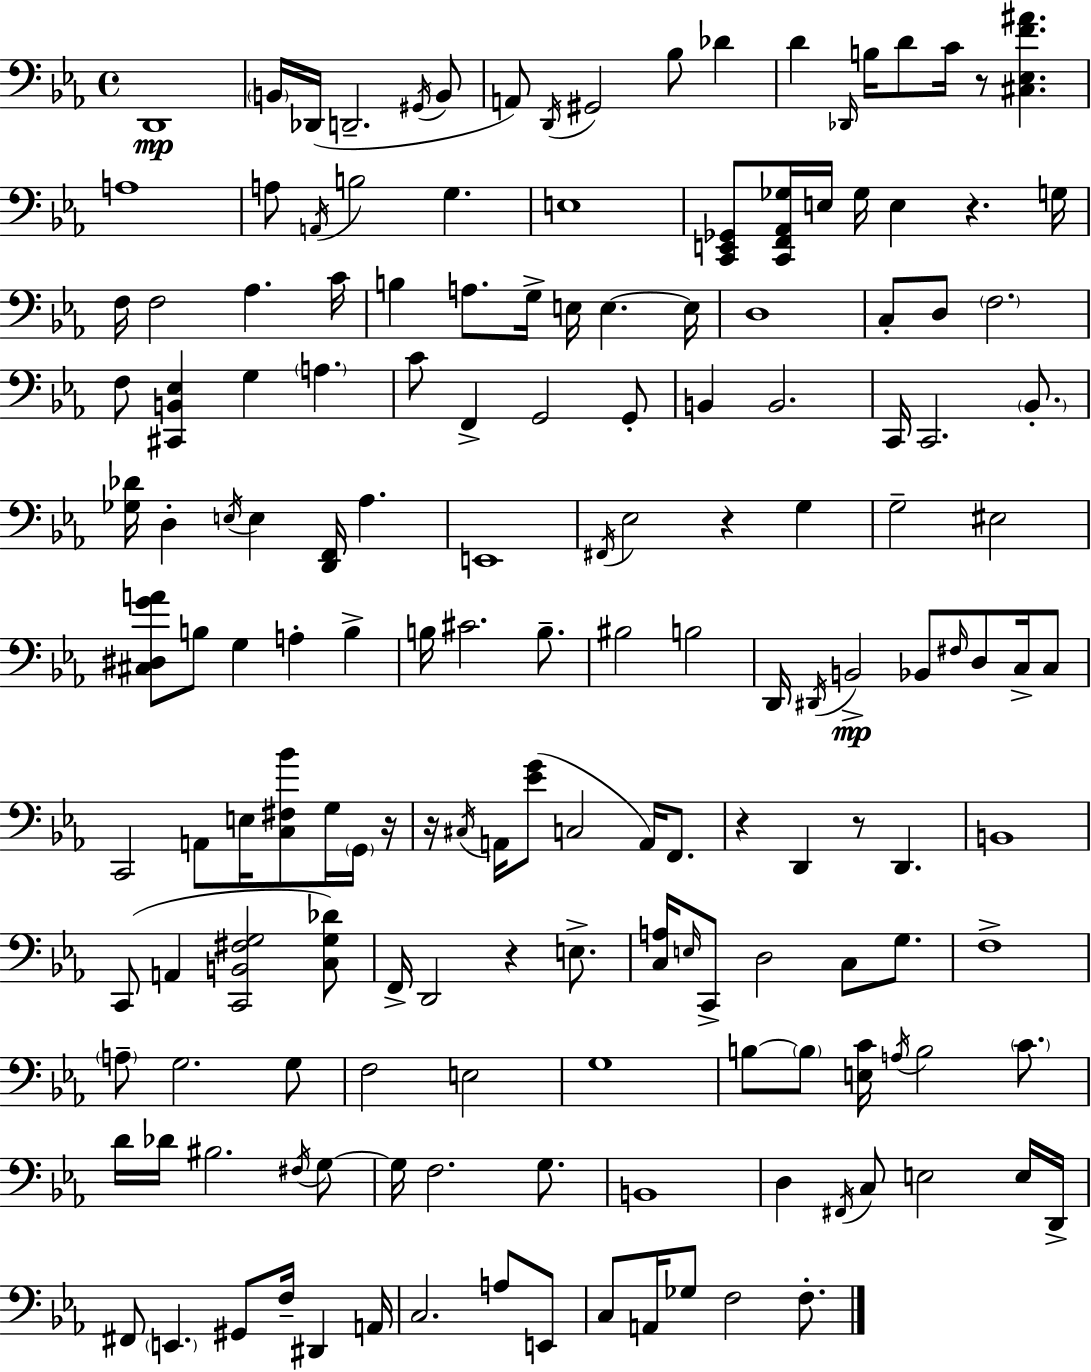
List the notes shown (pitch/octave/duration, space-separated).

D2/w B2/s Db2/s D2/h. {G#2/s} B2/e A2/e {D2/s} G#2/h Bb3/e Db4/q D4/q {Db2/s} B3/s D4/e C4/s R/e [C#3,Eb3,F4,A#4]/q. A3/w A3/e {A2/s} B3/h G3/q. E3/w [C2,E2,Gb2]/e [C2,F2,Ab2,Gb3]/s E3/s Gb3/s E3/q R/q. G3/s F3/s F3/h Ab3/q. C4/s B3/q A3/e. G3/s E3/s E3/q. E3/s D3/w C3/e D3/e F3/h. F3/e [C#2,B2,Eb3]/q G3/q A3/q. C4/e F2/q G2/h G2/e B2/q B2/h. C2/s C2/h. Bb2/e. [Gb3,Db4]/s D3/q {E3/s} E3/q [D2,F2]/s Ab3/q. E2/w {F#2/s} Eb3/h R/q G3/q G3/h E#3/h [C#3,D#3,G4,A4]/e B3/e G3/q A3/q B3/q B3/s C#4/h. B3/e. B#3/h B3/h D2/s {D#2/s} B2/h Bb2/e {F#3/s} D3/e C3/s C3/e C2/h A2/e E3/s [C3,F#3,Bb4]/e G3/s G2/s R/s R/s {C#3/s} A2/s [Eb4,G4]/e C3/h A2/s F2/e. R/q D2/q R/e D2/q. B2/w C2/e A2/q [C2,B2,F#3,G3]/h [C3,G3,Db4]/e F2/s D2/h R/q E3/e. [C3,A3]/s {E3/s} C2/e D3/h C3/e G3/e. F3/w A3/e G3/h. G3/e F3/h E3/h G3/w B3/e B3/e [E3,C4]/s {A3/s} B3/h C4/e. D4/s Db4/s B#3/h. {F#3/s} G3/e G3/s F3/h. G3/e. B2/w D3/q {F#2/s} C3/e E3/h E3/s D2/s F#2/e E2/q. G#2/e F3/s D#2/q A2/s C3/h. A3/e E2/e C3/e A2/s Gb3/e F3/h F3/e.